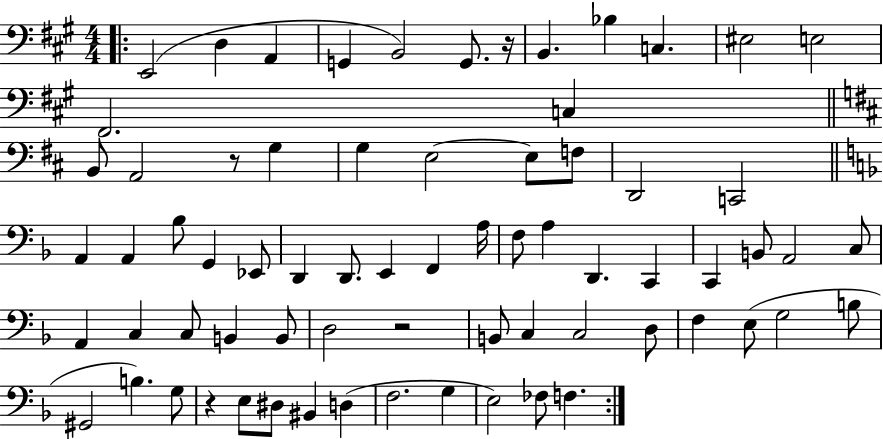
{
  \clef bass
  \numericTimeSignature
  \time 4/4
  \key a \major
  \repeat volta 2 { \bar ".|:" e,2( d4 a,4 | g,4 b,2) g,8. r16 | b,4. bes4 c4. | eis2 e2 | \break fis,2. c4 | \bar "||" \break \key d \major b,8 a,2 r8 g4 | g4 e2~ e8 f8 | d,2 c,2 | \bar "||" \break \key f \major a,4 a,4 bes8 g,4 ees,8 | d,4 d,8. e,4 f,4 a16 | f8 a4 d,4. c,4 | c,4 b,8 a,2 c8 | \break a,4 c4 c8 b,4 b,8 | d2 r2 | b,8 c4 c2 d8 | f4 e8( g2 b8 | \break gis,2 b4.) g8 | r4 e8 dis8 bis,4 d4( | f2. g4 | e2) fes8 f4. | \break }
}